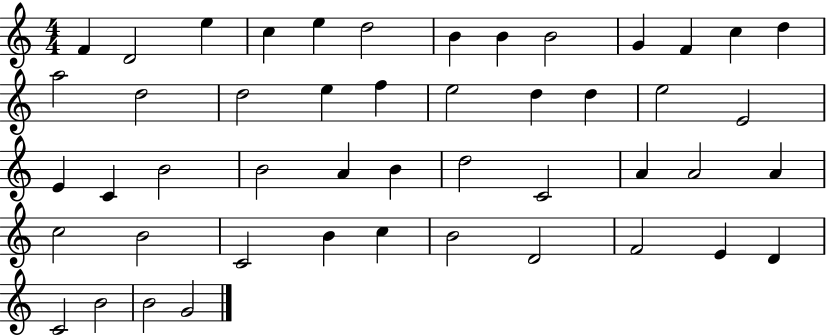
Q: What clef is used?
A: treble